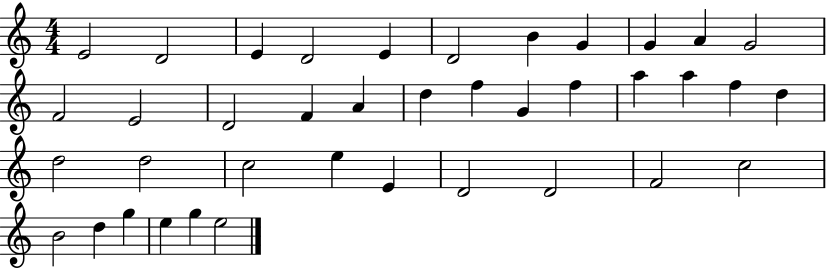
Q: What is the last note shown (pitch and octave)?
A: E5